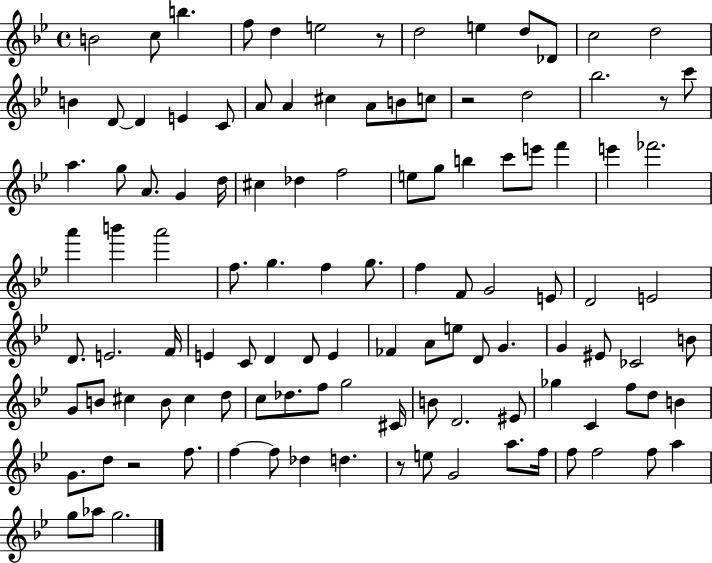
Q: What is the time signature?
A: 4/4